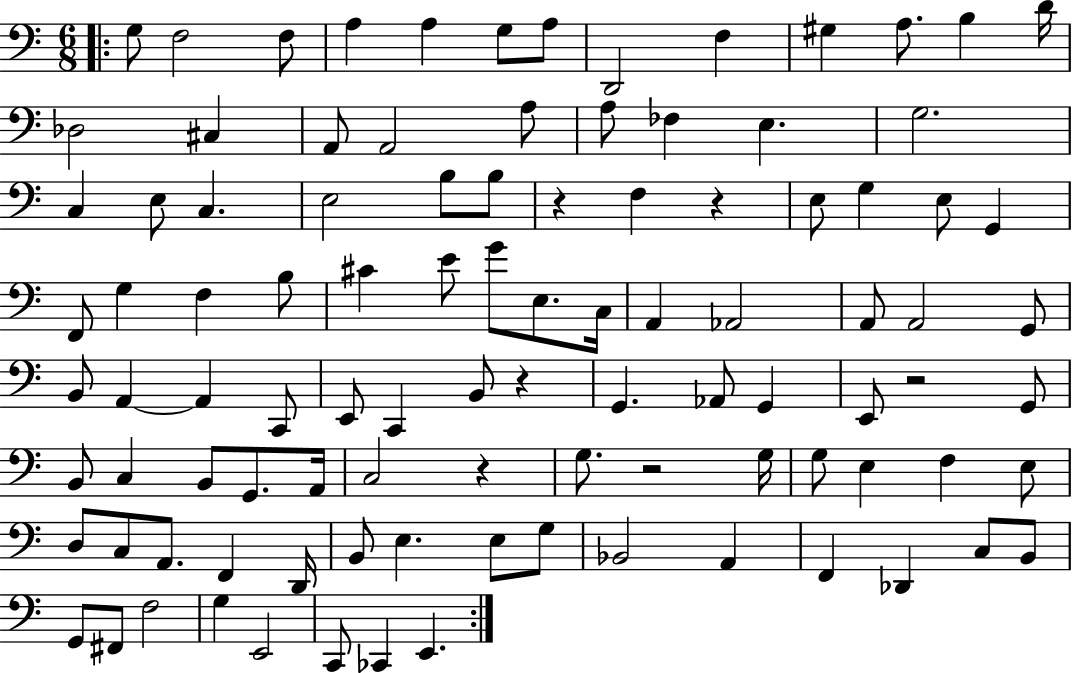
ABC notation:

X:1
T:
M:6/8
L:1/8
K:C clef=bass
|: G, F,4 F, | A,2 A,2 G, A, | D,,4 F,2 | ^G,2 A,3/2 B,2 D/2 |
_D,4 ^C,2 | A,, A,,4 A, | A, _F,2 E,3 | G,6 |
C,2 E, C,3 | E,4 B, B, | z2 F,2 z2 | E, G,2 E, G,,2 |
F,, G,2 F,2 B, | ^C2 E G E,3/2 =C,/2 | A,,2 _A,,4 | A,, A,,4 G,, |
B,, A,,2- A,,2 C,, | E,, C,,2 B,, z2 | G,,3 _A,, G,,2 | E,, z4 G,, |
B,, C,2 B,, G,,3/2 A,,/2 | C,4 z2 | G,3/2 z4 G,/2 | G, E,2 F,2 E, |
D, C, A,,3/2 F,,2 D,,/2 | B,, E,3 E, G, | _B,,4 A,,2 | F,,2 _D,,2 C, B,, |
G,, ^F,, =F,4 | G,2 E,,4 | C,, _C,,2 E,,3 :|